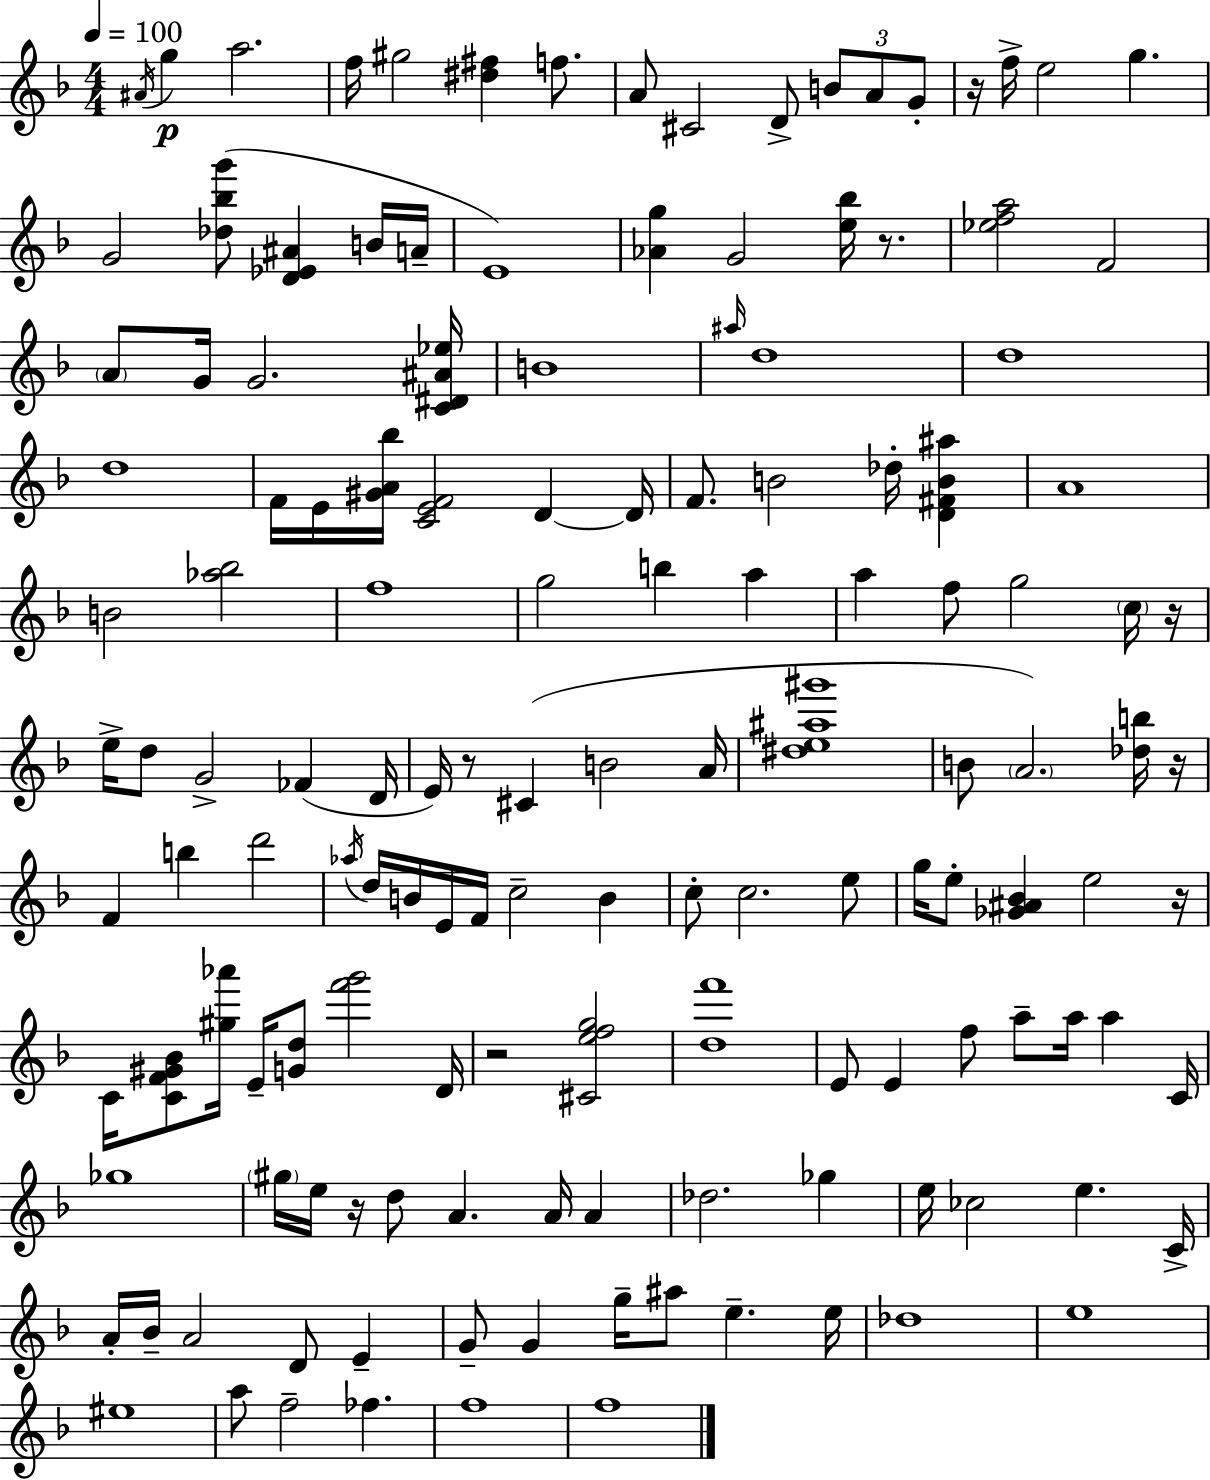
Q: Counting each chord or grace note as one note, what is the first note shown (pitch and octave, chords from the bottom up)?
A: A#4